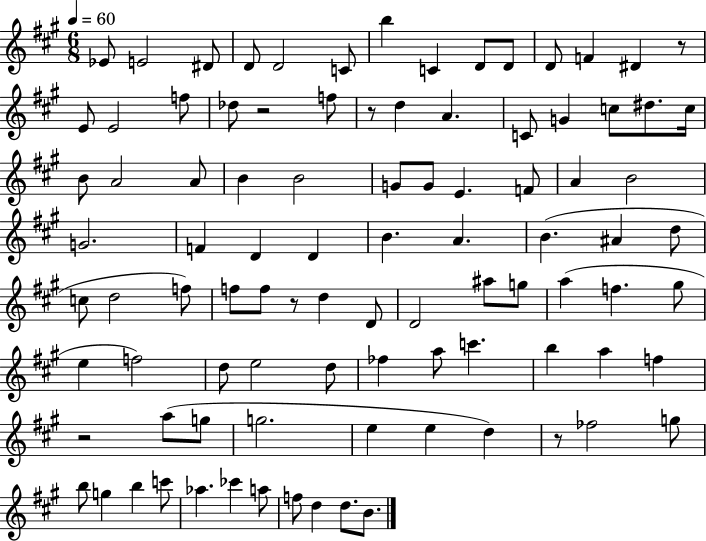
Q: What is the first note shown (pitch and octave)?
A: Eb4